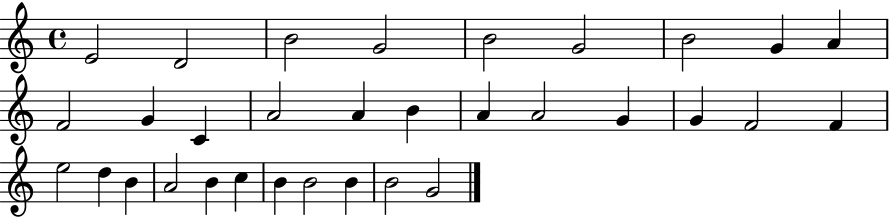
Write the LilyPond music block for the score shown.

{
  \clef treble
  \time 4/4
  \defaultTimeSignature
  \key c \major
  e'2 d'2 | b'2 g'2 | b'2 g'2 | b'2 g'4 a'4 | \break f'2 g'4 c'4 | a'2 a'4 b'4 | a'4 a'2 g'4 | g'4 f'2 f'4 | \break e''2 d''4 b'4 | a'2 b'4 c''4 | b'4 b'2 b'4 | b'2 g'2 | \break \bar "|."
}